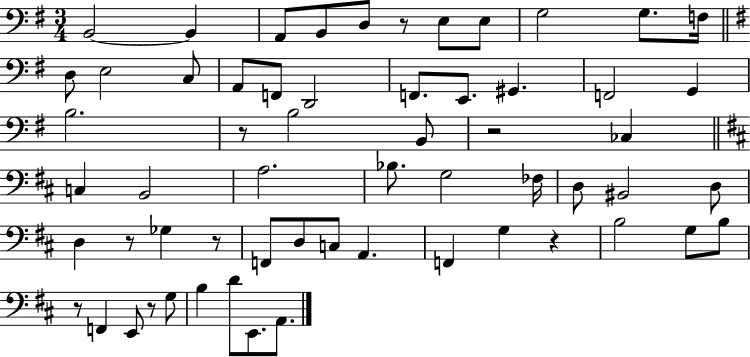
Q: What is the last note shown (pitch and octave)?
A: A2